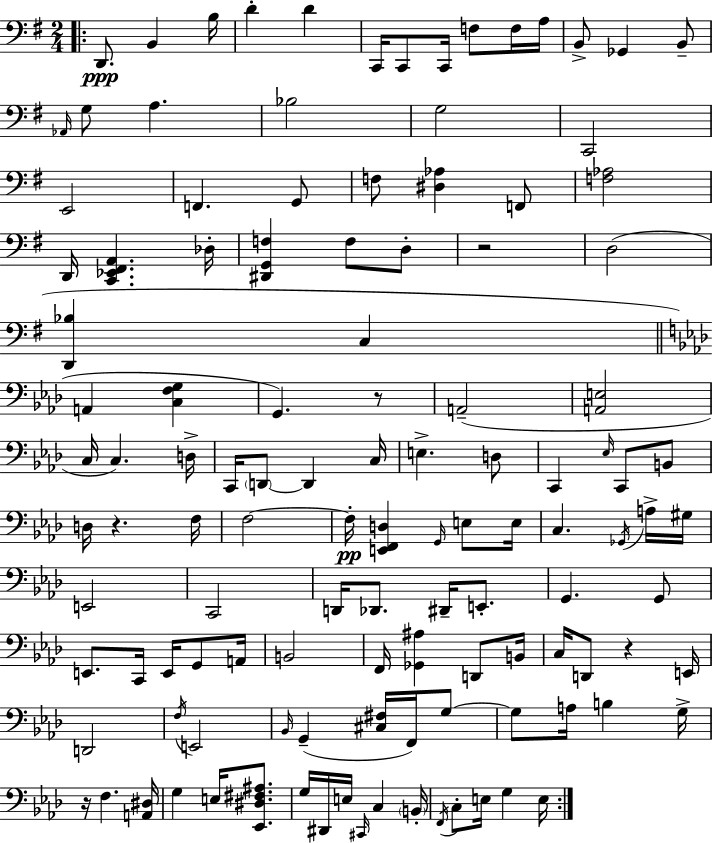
D2/e. B2/q B3/s D4/q D4/q C2/s C2/e C2/s F3/e F3/s A3/s B2/e Gb2/q B2/e {Ab2/s} G3/e A3/q. Bb3/h G3/h C2/h E2/h F2/q. G2/e F3/e [D#3,Ab3]/q F2/e [F3,Ab3]/h D2/s [C2,Eb2,F#2,A2]/q. Db3/s [D#2,G2,F3]/q F3/e D3/e R/h D3/h [D2,Bb3]/q C3/q A2/q [C3,F3,G3]/q G2/q. R/e A2/h [A2,E3]/h C3/s C3/q. D3/s C2/s D2/e D2/q C3/s E3/q. D3/e C2/q {Eb3/s} C2/e B2/e D3/s R/q. F3/s F3/h F3/s [E2,F2,D3]/q {G2/s} E3/e E3/s C3/q. {Gb2/s} A3/s G#3/s E2/h C2/h D2/s Db2/e. D#2/s E2/e. G2/q. G2/e E2/e. C2/s E2/s G2/e A2/s B2/h F2/s [Gb2,A#3]/q D2/e B2/s C3/s D2/e R/q E2/s D2/h {F3/s} E2/h {Bb2/s} G2/q [C#3,F#3]/s F2/s G3/e G3/e A3/s B3/q G3/s R/s F3/q. [A2,D#3]/s G3/q E3/s [Eb2,D#3,F#3,A#3]/e. G3/s D#2/s E3/s {C#2/s} C3/q B2/s {F2/s} C3/e E3/s G3/q E3/s